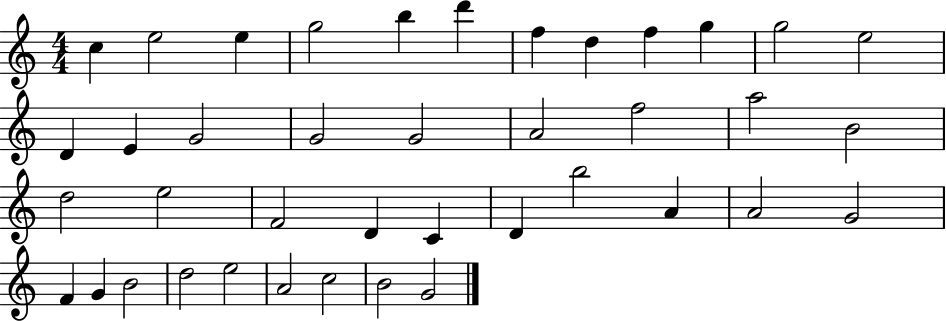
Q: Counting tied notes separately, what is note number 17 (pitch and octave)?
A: G4